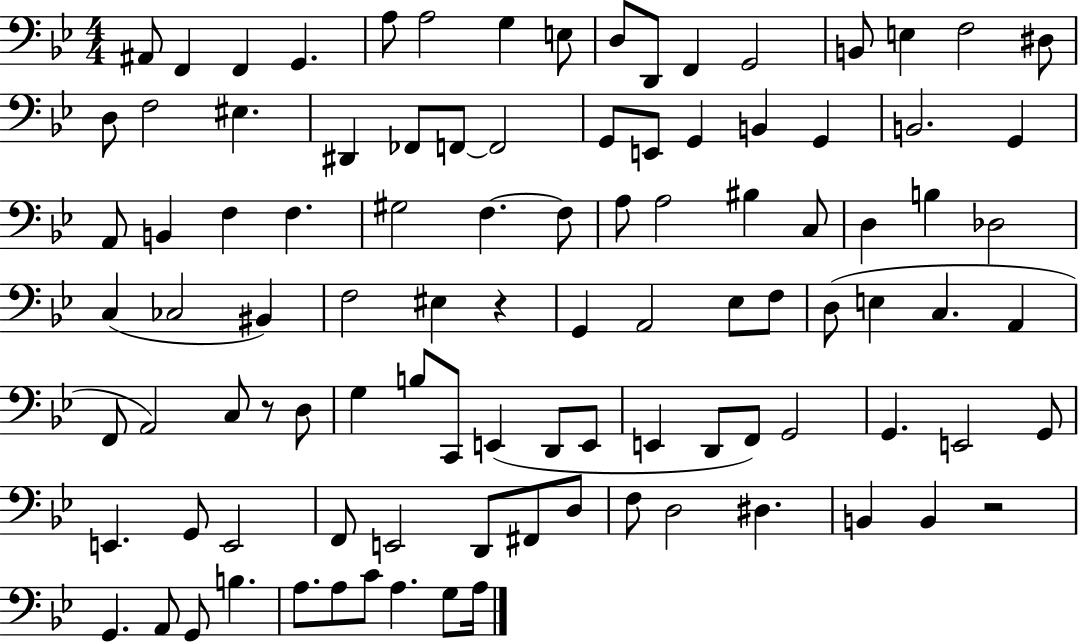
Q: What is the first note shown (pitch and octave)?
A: A#2